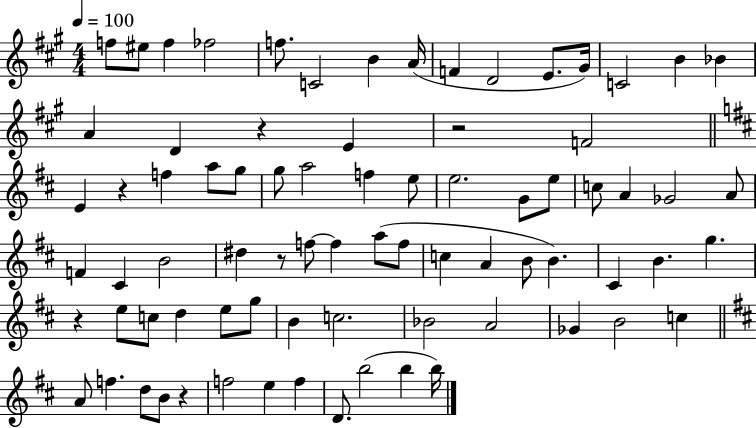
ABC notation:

X:1
T:
M:4/4
L:1/8
Q:1/4=100
K:A
=f ^e =f2 _f4 | =f3/2 =C4 B2 (A/2 | =F2 D4 E3/2 G/2) | =C4 B2 _B2 |
A2 D2 z2 E2 | z4 =F4 ||
K:Bm
E2 z2 =f2 a g | g a4 =f2 e | e6 G e | =c A2 _G4 A |
=F2 C2 B4 | ^d2 z =f- =f2 (a =f | =c2 A2 B B3) | C2 B3 g3 |
z2 e =c d2 e g | B2 =c6 | _B4 A4 | _G2 B4 =c2 ||
K:D
A =f3 d B z2 | =f4 e2 =f2 | D3/2 (b4 b2 b/2) |]